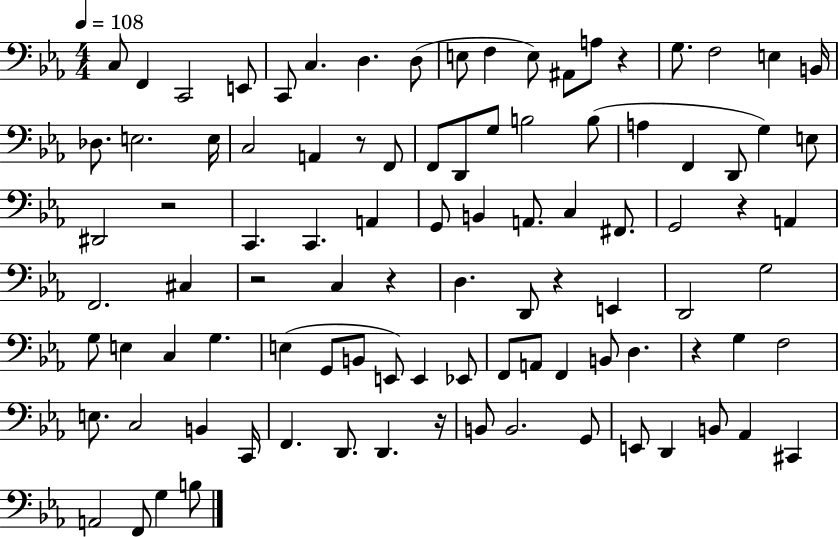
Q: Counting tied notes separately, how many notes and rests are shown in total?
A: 97